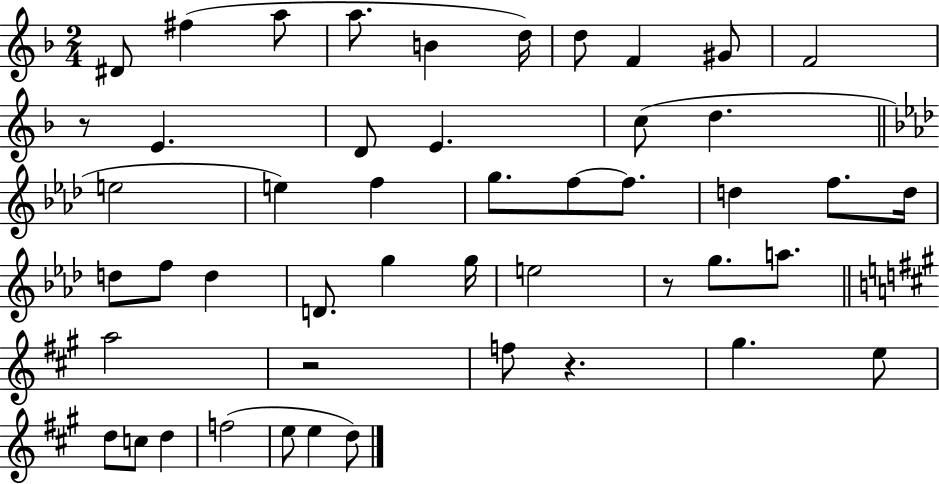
{
  \clef treble
  \numericTimeSignature
  \time 2/4
  \key f \major
  dis'8 fis''4( a''8 | a''8. b'4 d''16) | d''8 f'4 gis'8 | f'2 | \break r8 e'4. | d'8 e'4. | c''8( d''4. | \bar "||" \break \key f \minor e''2 | e''4) f''4 | g''8. f''8~ f''8. | d''4 f''8. d''16 | \break d''8 f''8 d''4 | d'8. g''4 g''16 | e''2 | r8 g''8. a''8. | \break \bar "||" \break \key a \major a''2 | r2 | f''8 r4. | gis''4. e''8 | \break d''8 c''8 d''4 | f''2( | e''8 e''4 d''8) | \bar "|."
}